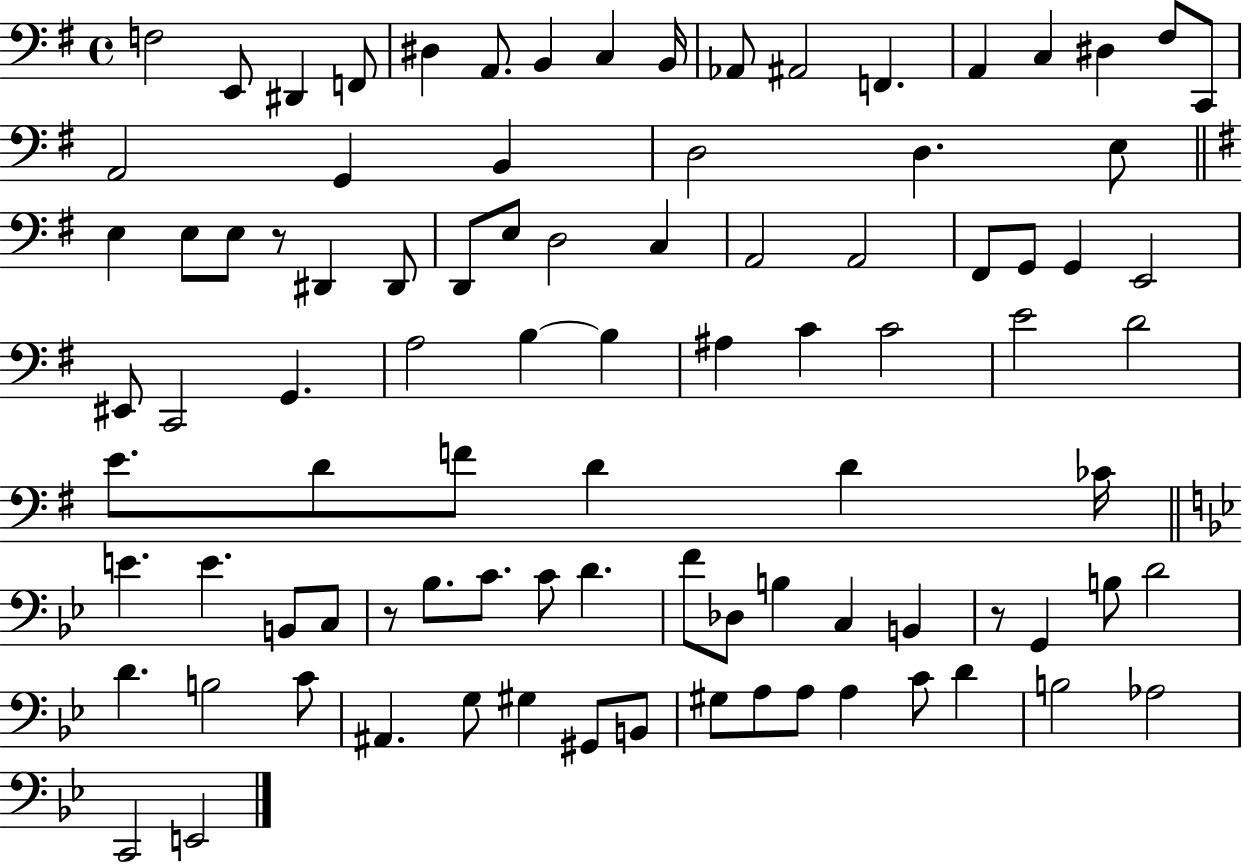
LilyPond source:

{
  \clef bass
  \time 4/4
  \defaultTimeSignature
  \key g \major
  f2 e,8 dis,4 f,8 | dis4 a,8. b,4 c4 b,16 | aes,8 ais,2 f,4. | a,4 c4 dis4 fis8 c,8 | \break a,2 g,4 b,4 | d2 d4. e8 | \bar "||" \break \key g \major e4 e8 e8 r8 dis,4 dis,8 | d,8 e8 d2 c4 | a,2 a,2 | fis,8 g,8 g,4 e,2 | \break eis,8 c,2 g,4. | a2 b4~ b4 | ais4 c'4 c'2 | e'2 d'2 | \break e'8. d'8 f'8 d'4 d'4 ces'16 | \bar "||" \break \key g \minor e'4. e'4. b,8 c8 | r8 bes8. c'8. c'8 d'4. | f'8 des8 b4 c4 b,4 | r8 g,4 b8 d'2 | \break d'4. b2 c'8 | ais,4. g8 gis4 gis,8 b,8 | gis8 a8 a8 a4 c'8 d'4 | b2 aes2 | \break c,2 e,2 | \bar "|."
}